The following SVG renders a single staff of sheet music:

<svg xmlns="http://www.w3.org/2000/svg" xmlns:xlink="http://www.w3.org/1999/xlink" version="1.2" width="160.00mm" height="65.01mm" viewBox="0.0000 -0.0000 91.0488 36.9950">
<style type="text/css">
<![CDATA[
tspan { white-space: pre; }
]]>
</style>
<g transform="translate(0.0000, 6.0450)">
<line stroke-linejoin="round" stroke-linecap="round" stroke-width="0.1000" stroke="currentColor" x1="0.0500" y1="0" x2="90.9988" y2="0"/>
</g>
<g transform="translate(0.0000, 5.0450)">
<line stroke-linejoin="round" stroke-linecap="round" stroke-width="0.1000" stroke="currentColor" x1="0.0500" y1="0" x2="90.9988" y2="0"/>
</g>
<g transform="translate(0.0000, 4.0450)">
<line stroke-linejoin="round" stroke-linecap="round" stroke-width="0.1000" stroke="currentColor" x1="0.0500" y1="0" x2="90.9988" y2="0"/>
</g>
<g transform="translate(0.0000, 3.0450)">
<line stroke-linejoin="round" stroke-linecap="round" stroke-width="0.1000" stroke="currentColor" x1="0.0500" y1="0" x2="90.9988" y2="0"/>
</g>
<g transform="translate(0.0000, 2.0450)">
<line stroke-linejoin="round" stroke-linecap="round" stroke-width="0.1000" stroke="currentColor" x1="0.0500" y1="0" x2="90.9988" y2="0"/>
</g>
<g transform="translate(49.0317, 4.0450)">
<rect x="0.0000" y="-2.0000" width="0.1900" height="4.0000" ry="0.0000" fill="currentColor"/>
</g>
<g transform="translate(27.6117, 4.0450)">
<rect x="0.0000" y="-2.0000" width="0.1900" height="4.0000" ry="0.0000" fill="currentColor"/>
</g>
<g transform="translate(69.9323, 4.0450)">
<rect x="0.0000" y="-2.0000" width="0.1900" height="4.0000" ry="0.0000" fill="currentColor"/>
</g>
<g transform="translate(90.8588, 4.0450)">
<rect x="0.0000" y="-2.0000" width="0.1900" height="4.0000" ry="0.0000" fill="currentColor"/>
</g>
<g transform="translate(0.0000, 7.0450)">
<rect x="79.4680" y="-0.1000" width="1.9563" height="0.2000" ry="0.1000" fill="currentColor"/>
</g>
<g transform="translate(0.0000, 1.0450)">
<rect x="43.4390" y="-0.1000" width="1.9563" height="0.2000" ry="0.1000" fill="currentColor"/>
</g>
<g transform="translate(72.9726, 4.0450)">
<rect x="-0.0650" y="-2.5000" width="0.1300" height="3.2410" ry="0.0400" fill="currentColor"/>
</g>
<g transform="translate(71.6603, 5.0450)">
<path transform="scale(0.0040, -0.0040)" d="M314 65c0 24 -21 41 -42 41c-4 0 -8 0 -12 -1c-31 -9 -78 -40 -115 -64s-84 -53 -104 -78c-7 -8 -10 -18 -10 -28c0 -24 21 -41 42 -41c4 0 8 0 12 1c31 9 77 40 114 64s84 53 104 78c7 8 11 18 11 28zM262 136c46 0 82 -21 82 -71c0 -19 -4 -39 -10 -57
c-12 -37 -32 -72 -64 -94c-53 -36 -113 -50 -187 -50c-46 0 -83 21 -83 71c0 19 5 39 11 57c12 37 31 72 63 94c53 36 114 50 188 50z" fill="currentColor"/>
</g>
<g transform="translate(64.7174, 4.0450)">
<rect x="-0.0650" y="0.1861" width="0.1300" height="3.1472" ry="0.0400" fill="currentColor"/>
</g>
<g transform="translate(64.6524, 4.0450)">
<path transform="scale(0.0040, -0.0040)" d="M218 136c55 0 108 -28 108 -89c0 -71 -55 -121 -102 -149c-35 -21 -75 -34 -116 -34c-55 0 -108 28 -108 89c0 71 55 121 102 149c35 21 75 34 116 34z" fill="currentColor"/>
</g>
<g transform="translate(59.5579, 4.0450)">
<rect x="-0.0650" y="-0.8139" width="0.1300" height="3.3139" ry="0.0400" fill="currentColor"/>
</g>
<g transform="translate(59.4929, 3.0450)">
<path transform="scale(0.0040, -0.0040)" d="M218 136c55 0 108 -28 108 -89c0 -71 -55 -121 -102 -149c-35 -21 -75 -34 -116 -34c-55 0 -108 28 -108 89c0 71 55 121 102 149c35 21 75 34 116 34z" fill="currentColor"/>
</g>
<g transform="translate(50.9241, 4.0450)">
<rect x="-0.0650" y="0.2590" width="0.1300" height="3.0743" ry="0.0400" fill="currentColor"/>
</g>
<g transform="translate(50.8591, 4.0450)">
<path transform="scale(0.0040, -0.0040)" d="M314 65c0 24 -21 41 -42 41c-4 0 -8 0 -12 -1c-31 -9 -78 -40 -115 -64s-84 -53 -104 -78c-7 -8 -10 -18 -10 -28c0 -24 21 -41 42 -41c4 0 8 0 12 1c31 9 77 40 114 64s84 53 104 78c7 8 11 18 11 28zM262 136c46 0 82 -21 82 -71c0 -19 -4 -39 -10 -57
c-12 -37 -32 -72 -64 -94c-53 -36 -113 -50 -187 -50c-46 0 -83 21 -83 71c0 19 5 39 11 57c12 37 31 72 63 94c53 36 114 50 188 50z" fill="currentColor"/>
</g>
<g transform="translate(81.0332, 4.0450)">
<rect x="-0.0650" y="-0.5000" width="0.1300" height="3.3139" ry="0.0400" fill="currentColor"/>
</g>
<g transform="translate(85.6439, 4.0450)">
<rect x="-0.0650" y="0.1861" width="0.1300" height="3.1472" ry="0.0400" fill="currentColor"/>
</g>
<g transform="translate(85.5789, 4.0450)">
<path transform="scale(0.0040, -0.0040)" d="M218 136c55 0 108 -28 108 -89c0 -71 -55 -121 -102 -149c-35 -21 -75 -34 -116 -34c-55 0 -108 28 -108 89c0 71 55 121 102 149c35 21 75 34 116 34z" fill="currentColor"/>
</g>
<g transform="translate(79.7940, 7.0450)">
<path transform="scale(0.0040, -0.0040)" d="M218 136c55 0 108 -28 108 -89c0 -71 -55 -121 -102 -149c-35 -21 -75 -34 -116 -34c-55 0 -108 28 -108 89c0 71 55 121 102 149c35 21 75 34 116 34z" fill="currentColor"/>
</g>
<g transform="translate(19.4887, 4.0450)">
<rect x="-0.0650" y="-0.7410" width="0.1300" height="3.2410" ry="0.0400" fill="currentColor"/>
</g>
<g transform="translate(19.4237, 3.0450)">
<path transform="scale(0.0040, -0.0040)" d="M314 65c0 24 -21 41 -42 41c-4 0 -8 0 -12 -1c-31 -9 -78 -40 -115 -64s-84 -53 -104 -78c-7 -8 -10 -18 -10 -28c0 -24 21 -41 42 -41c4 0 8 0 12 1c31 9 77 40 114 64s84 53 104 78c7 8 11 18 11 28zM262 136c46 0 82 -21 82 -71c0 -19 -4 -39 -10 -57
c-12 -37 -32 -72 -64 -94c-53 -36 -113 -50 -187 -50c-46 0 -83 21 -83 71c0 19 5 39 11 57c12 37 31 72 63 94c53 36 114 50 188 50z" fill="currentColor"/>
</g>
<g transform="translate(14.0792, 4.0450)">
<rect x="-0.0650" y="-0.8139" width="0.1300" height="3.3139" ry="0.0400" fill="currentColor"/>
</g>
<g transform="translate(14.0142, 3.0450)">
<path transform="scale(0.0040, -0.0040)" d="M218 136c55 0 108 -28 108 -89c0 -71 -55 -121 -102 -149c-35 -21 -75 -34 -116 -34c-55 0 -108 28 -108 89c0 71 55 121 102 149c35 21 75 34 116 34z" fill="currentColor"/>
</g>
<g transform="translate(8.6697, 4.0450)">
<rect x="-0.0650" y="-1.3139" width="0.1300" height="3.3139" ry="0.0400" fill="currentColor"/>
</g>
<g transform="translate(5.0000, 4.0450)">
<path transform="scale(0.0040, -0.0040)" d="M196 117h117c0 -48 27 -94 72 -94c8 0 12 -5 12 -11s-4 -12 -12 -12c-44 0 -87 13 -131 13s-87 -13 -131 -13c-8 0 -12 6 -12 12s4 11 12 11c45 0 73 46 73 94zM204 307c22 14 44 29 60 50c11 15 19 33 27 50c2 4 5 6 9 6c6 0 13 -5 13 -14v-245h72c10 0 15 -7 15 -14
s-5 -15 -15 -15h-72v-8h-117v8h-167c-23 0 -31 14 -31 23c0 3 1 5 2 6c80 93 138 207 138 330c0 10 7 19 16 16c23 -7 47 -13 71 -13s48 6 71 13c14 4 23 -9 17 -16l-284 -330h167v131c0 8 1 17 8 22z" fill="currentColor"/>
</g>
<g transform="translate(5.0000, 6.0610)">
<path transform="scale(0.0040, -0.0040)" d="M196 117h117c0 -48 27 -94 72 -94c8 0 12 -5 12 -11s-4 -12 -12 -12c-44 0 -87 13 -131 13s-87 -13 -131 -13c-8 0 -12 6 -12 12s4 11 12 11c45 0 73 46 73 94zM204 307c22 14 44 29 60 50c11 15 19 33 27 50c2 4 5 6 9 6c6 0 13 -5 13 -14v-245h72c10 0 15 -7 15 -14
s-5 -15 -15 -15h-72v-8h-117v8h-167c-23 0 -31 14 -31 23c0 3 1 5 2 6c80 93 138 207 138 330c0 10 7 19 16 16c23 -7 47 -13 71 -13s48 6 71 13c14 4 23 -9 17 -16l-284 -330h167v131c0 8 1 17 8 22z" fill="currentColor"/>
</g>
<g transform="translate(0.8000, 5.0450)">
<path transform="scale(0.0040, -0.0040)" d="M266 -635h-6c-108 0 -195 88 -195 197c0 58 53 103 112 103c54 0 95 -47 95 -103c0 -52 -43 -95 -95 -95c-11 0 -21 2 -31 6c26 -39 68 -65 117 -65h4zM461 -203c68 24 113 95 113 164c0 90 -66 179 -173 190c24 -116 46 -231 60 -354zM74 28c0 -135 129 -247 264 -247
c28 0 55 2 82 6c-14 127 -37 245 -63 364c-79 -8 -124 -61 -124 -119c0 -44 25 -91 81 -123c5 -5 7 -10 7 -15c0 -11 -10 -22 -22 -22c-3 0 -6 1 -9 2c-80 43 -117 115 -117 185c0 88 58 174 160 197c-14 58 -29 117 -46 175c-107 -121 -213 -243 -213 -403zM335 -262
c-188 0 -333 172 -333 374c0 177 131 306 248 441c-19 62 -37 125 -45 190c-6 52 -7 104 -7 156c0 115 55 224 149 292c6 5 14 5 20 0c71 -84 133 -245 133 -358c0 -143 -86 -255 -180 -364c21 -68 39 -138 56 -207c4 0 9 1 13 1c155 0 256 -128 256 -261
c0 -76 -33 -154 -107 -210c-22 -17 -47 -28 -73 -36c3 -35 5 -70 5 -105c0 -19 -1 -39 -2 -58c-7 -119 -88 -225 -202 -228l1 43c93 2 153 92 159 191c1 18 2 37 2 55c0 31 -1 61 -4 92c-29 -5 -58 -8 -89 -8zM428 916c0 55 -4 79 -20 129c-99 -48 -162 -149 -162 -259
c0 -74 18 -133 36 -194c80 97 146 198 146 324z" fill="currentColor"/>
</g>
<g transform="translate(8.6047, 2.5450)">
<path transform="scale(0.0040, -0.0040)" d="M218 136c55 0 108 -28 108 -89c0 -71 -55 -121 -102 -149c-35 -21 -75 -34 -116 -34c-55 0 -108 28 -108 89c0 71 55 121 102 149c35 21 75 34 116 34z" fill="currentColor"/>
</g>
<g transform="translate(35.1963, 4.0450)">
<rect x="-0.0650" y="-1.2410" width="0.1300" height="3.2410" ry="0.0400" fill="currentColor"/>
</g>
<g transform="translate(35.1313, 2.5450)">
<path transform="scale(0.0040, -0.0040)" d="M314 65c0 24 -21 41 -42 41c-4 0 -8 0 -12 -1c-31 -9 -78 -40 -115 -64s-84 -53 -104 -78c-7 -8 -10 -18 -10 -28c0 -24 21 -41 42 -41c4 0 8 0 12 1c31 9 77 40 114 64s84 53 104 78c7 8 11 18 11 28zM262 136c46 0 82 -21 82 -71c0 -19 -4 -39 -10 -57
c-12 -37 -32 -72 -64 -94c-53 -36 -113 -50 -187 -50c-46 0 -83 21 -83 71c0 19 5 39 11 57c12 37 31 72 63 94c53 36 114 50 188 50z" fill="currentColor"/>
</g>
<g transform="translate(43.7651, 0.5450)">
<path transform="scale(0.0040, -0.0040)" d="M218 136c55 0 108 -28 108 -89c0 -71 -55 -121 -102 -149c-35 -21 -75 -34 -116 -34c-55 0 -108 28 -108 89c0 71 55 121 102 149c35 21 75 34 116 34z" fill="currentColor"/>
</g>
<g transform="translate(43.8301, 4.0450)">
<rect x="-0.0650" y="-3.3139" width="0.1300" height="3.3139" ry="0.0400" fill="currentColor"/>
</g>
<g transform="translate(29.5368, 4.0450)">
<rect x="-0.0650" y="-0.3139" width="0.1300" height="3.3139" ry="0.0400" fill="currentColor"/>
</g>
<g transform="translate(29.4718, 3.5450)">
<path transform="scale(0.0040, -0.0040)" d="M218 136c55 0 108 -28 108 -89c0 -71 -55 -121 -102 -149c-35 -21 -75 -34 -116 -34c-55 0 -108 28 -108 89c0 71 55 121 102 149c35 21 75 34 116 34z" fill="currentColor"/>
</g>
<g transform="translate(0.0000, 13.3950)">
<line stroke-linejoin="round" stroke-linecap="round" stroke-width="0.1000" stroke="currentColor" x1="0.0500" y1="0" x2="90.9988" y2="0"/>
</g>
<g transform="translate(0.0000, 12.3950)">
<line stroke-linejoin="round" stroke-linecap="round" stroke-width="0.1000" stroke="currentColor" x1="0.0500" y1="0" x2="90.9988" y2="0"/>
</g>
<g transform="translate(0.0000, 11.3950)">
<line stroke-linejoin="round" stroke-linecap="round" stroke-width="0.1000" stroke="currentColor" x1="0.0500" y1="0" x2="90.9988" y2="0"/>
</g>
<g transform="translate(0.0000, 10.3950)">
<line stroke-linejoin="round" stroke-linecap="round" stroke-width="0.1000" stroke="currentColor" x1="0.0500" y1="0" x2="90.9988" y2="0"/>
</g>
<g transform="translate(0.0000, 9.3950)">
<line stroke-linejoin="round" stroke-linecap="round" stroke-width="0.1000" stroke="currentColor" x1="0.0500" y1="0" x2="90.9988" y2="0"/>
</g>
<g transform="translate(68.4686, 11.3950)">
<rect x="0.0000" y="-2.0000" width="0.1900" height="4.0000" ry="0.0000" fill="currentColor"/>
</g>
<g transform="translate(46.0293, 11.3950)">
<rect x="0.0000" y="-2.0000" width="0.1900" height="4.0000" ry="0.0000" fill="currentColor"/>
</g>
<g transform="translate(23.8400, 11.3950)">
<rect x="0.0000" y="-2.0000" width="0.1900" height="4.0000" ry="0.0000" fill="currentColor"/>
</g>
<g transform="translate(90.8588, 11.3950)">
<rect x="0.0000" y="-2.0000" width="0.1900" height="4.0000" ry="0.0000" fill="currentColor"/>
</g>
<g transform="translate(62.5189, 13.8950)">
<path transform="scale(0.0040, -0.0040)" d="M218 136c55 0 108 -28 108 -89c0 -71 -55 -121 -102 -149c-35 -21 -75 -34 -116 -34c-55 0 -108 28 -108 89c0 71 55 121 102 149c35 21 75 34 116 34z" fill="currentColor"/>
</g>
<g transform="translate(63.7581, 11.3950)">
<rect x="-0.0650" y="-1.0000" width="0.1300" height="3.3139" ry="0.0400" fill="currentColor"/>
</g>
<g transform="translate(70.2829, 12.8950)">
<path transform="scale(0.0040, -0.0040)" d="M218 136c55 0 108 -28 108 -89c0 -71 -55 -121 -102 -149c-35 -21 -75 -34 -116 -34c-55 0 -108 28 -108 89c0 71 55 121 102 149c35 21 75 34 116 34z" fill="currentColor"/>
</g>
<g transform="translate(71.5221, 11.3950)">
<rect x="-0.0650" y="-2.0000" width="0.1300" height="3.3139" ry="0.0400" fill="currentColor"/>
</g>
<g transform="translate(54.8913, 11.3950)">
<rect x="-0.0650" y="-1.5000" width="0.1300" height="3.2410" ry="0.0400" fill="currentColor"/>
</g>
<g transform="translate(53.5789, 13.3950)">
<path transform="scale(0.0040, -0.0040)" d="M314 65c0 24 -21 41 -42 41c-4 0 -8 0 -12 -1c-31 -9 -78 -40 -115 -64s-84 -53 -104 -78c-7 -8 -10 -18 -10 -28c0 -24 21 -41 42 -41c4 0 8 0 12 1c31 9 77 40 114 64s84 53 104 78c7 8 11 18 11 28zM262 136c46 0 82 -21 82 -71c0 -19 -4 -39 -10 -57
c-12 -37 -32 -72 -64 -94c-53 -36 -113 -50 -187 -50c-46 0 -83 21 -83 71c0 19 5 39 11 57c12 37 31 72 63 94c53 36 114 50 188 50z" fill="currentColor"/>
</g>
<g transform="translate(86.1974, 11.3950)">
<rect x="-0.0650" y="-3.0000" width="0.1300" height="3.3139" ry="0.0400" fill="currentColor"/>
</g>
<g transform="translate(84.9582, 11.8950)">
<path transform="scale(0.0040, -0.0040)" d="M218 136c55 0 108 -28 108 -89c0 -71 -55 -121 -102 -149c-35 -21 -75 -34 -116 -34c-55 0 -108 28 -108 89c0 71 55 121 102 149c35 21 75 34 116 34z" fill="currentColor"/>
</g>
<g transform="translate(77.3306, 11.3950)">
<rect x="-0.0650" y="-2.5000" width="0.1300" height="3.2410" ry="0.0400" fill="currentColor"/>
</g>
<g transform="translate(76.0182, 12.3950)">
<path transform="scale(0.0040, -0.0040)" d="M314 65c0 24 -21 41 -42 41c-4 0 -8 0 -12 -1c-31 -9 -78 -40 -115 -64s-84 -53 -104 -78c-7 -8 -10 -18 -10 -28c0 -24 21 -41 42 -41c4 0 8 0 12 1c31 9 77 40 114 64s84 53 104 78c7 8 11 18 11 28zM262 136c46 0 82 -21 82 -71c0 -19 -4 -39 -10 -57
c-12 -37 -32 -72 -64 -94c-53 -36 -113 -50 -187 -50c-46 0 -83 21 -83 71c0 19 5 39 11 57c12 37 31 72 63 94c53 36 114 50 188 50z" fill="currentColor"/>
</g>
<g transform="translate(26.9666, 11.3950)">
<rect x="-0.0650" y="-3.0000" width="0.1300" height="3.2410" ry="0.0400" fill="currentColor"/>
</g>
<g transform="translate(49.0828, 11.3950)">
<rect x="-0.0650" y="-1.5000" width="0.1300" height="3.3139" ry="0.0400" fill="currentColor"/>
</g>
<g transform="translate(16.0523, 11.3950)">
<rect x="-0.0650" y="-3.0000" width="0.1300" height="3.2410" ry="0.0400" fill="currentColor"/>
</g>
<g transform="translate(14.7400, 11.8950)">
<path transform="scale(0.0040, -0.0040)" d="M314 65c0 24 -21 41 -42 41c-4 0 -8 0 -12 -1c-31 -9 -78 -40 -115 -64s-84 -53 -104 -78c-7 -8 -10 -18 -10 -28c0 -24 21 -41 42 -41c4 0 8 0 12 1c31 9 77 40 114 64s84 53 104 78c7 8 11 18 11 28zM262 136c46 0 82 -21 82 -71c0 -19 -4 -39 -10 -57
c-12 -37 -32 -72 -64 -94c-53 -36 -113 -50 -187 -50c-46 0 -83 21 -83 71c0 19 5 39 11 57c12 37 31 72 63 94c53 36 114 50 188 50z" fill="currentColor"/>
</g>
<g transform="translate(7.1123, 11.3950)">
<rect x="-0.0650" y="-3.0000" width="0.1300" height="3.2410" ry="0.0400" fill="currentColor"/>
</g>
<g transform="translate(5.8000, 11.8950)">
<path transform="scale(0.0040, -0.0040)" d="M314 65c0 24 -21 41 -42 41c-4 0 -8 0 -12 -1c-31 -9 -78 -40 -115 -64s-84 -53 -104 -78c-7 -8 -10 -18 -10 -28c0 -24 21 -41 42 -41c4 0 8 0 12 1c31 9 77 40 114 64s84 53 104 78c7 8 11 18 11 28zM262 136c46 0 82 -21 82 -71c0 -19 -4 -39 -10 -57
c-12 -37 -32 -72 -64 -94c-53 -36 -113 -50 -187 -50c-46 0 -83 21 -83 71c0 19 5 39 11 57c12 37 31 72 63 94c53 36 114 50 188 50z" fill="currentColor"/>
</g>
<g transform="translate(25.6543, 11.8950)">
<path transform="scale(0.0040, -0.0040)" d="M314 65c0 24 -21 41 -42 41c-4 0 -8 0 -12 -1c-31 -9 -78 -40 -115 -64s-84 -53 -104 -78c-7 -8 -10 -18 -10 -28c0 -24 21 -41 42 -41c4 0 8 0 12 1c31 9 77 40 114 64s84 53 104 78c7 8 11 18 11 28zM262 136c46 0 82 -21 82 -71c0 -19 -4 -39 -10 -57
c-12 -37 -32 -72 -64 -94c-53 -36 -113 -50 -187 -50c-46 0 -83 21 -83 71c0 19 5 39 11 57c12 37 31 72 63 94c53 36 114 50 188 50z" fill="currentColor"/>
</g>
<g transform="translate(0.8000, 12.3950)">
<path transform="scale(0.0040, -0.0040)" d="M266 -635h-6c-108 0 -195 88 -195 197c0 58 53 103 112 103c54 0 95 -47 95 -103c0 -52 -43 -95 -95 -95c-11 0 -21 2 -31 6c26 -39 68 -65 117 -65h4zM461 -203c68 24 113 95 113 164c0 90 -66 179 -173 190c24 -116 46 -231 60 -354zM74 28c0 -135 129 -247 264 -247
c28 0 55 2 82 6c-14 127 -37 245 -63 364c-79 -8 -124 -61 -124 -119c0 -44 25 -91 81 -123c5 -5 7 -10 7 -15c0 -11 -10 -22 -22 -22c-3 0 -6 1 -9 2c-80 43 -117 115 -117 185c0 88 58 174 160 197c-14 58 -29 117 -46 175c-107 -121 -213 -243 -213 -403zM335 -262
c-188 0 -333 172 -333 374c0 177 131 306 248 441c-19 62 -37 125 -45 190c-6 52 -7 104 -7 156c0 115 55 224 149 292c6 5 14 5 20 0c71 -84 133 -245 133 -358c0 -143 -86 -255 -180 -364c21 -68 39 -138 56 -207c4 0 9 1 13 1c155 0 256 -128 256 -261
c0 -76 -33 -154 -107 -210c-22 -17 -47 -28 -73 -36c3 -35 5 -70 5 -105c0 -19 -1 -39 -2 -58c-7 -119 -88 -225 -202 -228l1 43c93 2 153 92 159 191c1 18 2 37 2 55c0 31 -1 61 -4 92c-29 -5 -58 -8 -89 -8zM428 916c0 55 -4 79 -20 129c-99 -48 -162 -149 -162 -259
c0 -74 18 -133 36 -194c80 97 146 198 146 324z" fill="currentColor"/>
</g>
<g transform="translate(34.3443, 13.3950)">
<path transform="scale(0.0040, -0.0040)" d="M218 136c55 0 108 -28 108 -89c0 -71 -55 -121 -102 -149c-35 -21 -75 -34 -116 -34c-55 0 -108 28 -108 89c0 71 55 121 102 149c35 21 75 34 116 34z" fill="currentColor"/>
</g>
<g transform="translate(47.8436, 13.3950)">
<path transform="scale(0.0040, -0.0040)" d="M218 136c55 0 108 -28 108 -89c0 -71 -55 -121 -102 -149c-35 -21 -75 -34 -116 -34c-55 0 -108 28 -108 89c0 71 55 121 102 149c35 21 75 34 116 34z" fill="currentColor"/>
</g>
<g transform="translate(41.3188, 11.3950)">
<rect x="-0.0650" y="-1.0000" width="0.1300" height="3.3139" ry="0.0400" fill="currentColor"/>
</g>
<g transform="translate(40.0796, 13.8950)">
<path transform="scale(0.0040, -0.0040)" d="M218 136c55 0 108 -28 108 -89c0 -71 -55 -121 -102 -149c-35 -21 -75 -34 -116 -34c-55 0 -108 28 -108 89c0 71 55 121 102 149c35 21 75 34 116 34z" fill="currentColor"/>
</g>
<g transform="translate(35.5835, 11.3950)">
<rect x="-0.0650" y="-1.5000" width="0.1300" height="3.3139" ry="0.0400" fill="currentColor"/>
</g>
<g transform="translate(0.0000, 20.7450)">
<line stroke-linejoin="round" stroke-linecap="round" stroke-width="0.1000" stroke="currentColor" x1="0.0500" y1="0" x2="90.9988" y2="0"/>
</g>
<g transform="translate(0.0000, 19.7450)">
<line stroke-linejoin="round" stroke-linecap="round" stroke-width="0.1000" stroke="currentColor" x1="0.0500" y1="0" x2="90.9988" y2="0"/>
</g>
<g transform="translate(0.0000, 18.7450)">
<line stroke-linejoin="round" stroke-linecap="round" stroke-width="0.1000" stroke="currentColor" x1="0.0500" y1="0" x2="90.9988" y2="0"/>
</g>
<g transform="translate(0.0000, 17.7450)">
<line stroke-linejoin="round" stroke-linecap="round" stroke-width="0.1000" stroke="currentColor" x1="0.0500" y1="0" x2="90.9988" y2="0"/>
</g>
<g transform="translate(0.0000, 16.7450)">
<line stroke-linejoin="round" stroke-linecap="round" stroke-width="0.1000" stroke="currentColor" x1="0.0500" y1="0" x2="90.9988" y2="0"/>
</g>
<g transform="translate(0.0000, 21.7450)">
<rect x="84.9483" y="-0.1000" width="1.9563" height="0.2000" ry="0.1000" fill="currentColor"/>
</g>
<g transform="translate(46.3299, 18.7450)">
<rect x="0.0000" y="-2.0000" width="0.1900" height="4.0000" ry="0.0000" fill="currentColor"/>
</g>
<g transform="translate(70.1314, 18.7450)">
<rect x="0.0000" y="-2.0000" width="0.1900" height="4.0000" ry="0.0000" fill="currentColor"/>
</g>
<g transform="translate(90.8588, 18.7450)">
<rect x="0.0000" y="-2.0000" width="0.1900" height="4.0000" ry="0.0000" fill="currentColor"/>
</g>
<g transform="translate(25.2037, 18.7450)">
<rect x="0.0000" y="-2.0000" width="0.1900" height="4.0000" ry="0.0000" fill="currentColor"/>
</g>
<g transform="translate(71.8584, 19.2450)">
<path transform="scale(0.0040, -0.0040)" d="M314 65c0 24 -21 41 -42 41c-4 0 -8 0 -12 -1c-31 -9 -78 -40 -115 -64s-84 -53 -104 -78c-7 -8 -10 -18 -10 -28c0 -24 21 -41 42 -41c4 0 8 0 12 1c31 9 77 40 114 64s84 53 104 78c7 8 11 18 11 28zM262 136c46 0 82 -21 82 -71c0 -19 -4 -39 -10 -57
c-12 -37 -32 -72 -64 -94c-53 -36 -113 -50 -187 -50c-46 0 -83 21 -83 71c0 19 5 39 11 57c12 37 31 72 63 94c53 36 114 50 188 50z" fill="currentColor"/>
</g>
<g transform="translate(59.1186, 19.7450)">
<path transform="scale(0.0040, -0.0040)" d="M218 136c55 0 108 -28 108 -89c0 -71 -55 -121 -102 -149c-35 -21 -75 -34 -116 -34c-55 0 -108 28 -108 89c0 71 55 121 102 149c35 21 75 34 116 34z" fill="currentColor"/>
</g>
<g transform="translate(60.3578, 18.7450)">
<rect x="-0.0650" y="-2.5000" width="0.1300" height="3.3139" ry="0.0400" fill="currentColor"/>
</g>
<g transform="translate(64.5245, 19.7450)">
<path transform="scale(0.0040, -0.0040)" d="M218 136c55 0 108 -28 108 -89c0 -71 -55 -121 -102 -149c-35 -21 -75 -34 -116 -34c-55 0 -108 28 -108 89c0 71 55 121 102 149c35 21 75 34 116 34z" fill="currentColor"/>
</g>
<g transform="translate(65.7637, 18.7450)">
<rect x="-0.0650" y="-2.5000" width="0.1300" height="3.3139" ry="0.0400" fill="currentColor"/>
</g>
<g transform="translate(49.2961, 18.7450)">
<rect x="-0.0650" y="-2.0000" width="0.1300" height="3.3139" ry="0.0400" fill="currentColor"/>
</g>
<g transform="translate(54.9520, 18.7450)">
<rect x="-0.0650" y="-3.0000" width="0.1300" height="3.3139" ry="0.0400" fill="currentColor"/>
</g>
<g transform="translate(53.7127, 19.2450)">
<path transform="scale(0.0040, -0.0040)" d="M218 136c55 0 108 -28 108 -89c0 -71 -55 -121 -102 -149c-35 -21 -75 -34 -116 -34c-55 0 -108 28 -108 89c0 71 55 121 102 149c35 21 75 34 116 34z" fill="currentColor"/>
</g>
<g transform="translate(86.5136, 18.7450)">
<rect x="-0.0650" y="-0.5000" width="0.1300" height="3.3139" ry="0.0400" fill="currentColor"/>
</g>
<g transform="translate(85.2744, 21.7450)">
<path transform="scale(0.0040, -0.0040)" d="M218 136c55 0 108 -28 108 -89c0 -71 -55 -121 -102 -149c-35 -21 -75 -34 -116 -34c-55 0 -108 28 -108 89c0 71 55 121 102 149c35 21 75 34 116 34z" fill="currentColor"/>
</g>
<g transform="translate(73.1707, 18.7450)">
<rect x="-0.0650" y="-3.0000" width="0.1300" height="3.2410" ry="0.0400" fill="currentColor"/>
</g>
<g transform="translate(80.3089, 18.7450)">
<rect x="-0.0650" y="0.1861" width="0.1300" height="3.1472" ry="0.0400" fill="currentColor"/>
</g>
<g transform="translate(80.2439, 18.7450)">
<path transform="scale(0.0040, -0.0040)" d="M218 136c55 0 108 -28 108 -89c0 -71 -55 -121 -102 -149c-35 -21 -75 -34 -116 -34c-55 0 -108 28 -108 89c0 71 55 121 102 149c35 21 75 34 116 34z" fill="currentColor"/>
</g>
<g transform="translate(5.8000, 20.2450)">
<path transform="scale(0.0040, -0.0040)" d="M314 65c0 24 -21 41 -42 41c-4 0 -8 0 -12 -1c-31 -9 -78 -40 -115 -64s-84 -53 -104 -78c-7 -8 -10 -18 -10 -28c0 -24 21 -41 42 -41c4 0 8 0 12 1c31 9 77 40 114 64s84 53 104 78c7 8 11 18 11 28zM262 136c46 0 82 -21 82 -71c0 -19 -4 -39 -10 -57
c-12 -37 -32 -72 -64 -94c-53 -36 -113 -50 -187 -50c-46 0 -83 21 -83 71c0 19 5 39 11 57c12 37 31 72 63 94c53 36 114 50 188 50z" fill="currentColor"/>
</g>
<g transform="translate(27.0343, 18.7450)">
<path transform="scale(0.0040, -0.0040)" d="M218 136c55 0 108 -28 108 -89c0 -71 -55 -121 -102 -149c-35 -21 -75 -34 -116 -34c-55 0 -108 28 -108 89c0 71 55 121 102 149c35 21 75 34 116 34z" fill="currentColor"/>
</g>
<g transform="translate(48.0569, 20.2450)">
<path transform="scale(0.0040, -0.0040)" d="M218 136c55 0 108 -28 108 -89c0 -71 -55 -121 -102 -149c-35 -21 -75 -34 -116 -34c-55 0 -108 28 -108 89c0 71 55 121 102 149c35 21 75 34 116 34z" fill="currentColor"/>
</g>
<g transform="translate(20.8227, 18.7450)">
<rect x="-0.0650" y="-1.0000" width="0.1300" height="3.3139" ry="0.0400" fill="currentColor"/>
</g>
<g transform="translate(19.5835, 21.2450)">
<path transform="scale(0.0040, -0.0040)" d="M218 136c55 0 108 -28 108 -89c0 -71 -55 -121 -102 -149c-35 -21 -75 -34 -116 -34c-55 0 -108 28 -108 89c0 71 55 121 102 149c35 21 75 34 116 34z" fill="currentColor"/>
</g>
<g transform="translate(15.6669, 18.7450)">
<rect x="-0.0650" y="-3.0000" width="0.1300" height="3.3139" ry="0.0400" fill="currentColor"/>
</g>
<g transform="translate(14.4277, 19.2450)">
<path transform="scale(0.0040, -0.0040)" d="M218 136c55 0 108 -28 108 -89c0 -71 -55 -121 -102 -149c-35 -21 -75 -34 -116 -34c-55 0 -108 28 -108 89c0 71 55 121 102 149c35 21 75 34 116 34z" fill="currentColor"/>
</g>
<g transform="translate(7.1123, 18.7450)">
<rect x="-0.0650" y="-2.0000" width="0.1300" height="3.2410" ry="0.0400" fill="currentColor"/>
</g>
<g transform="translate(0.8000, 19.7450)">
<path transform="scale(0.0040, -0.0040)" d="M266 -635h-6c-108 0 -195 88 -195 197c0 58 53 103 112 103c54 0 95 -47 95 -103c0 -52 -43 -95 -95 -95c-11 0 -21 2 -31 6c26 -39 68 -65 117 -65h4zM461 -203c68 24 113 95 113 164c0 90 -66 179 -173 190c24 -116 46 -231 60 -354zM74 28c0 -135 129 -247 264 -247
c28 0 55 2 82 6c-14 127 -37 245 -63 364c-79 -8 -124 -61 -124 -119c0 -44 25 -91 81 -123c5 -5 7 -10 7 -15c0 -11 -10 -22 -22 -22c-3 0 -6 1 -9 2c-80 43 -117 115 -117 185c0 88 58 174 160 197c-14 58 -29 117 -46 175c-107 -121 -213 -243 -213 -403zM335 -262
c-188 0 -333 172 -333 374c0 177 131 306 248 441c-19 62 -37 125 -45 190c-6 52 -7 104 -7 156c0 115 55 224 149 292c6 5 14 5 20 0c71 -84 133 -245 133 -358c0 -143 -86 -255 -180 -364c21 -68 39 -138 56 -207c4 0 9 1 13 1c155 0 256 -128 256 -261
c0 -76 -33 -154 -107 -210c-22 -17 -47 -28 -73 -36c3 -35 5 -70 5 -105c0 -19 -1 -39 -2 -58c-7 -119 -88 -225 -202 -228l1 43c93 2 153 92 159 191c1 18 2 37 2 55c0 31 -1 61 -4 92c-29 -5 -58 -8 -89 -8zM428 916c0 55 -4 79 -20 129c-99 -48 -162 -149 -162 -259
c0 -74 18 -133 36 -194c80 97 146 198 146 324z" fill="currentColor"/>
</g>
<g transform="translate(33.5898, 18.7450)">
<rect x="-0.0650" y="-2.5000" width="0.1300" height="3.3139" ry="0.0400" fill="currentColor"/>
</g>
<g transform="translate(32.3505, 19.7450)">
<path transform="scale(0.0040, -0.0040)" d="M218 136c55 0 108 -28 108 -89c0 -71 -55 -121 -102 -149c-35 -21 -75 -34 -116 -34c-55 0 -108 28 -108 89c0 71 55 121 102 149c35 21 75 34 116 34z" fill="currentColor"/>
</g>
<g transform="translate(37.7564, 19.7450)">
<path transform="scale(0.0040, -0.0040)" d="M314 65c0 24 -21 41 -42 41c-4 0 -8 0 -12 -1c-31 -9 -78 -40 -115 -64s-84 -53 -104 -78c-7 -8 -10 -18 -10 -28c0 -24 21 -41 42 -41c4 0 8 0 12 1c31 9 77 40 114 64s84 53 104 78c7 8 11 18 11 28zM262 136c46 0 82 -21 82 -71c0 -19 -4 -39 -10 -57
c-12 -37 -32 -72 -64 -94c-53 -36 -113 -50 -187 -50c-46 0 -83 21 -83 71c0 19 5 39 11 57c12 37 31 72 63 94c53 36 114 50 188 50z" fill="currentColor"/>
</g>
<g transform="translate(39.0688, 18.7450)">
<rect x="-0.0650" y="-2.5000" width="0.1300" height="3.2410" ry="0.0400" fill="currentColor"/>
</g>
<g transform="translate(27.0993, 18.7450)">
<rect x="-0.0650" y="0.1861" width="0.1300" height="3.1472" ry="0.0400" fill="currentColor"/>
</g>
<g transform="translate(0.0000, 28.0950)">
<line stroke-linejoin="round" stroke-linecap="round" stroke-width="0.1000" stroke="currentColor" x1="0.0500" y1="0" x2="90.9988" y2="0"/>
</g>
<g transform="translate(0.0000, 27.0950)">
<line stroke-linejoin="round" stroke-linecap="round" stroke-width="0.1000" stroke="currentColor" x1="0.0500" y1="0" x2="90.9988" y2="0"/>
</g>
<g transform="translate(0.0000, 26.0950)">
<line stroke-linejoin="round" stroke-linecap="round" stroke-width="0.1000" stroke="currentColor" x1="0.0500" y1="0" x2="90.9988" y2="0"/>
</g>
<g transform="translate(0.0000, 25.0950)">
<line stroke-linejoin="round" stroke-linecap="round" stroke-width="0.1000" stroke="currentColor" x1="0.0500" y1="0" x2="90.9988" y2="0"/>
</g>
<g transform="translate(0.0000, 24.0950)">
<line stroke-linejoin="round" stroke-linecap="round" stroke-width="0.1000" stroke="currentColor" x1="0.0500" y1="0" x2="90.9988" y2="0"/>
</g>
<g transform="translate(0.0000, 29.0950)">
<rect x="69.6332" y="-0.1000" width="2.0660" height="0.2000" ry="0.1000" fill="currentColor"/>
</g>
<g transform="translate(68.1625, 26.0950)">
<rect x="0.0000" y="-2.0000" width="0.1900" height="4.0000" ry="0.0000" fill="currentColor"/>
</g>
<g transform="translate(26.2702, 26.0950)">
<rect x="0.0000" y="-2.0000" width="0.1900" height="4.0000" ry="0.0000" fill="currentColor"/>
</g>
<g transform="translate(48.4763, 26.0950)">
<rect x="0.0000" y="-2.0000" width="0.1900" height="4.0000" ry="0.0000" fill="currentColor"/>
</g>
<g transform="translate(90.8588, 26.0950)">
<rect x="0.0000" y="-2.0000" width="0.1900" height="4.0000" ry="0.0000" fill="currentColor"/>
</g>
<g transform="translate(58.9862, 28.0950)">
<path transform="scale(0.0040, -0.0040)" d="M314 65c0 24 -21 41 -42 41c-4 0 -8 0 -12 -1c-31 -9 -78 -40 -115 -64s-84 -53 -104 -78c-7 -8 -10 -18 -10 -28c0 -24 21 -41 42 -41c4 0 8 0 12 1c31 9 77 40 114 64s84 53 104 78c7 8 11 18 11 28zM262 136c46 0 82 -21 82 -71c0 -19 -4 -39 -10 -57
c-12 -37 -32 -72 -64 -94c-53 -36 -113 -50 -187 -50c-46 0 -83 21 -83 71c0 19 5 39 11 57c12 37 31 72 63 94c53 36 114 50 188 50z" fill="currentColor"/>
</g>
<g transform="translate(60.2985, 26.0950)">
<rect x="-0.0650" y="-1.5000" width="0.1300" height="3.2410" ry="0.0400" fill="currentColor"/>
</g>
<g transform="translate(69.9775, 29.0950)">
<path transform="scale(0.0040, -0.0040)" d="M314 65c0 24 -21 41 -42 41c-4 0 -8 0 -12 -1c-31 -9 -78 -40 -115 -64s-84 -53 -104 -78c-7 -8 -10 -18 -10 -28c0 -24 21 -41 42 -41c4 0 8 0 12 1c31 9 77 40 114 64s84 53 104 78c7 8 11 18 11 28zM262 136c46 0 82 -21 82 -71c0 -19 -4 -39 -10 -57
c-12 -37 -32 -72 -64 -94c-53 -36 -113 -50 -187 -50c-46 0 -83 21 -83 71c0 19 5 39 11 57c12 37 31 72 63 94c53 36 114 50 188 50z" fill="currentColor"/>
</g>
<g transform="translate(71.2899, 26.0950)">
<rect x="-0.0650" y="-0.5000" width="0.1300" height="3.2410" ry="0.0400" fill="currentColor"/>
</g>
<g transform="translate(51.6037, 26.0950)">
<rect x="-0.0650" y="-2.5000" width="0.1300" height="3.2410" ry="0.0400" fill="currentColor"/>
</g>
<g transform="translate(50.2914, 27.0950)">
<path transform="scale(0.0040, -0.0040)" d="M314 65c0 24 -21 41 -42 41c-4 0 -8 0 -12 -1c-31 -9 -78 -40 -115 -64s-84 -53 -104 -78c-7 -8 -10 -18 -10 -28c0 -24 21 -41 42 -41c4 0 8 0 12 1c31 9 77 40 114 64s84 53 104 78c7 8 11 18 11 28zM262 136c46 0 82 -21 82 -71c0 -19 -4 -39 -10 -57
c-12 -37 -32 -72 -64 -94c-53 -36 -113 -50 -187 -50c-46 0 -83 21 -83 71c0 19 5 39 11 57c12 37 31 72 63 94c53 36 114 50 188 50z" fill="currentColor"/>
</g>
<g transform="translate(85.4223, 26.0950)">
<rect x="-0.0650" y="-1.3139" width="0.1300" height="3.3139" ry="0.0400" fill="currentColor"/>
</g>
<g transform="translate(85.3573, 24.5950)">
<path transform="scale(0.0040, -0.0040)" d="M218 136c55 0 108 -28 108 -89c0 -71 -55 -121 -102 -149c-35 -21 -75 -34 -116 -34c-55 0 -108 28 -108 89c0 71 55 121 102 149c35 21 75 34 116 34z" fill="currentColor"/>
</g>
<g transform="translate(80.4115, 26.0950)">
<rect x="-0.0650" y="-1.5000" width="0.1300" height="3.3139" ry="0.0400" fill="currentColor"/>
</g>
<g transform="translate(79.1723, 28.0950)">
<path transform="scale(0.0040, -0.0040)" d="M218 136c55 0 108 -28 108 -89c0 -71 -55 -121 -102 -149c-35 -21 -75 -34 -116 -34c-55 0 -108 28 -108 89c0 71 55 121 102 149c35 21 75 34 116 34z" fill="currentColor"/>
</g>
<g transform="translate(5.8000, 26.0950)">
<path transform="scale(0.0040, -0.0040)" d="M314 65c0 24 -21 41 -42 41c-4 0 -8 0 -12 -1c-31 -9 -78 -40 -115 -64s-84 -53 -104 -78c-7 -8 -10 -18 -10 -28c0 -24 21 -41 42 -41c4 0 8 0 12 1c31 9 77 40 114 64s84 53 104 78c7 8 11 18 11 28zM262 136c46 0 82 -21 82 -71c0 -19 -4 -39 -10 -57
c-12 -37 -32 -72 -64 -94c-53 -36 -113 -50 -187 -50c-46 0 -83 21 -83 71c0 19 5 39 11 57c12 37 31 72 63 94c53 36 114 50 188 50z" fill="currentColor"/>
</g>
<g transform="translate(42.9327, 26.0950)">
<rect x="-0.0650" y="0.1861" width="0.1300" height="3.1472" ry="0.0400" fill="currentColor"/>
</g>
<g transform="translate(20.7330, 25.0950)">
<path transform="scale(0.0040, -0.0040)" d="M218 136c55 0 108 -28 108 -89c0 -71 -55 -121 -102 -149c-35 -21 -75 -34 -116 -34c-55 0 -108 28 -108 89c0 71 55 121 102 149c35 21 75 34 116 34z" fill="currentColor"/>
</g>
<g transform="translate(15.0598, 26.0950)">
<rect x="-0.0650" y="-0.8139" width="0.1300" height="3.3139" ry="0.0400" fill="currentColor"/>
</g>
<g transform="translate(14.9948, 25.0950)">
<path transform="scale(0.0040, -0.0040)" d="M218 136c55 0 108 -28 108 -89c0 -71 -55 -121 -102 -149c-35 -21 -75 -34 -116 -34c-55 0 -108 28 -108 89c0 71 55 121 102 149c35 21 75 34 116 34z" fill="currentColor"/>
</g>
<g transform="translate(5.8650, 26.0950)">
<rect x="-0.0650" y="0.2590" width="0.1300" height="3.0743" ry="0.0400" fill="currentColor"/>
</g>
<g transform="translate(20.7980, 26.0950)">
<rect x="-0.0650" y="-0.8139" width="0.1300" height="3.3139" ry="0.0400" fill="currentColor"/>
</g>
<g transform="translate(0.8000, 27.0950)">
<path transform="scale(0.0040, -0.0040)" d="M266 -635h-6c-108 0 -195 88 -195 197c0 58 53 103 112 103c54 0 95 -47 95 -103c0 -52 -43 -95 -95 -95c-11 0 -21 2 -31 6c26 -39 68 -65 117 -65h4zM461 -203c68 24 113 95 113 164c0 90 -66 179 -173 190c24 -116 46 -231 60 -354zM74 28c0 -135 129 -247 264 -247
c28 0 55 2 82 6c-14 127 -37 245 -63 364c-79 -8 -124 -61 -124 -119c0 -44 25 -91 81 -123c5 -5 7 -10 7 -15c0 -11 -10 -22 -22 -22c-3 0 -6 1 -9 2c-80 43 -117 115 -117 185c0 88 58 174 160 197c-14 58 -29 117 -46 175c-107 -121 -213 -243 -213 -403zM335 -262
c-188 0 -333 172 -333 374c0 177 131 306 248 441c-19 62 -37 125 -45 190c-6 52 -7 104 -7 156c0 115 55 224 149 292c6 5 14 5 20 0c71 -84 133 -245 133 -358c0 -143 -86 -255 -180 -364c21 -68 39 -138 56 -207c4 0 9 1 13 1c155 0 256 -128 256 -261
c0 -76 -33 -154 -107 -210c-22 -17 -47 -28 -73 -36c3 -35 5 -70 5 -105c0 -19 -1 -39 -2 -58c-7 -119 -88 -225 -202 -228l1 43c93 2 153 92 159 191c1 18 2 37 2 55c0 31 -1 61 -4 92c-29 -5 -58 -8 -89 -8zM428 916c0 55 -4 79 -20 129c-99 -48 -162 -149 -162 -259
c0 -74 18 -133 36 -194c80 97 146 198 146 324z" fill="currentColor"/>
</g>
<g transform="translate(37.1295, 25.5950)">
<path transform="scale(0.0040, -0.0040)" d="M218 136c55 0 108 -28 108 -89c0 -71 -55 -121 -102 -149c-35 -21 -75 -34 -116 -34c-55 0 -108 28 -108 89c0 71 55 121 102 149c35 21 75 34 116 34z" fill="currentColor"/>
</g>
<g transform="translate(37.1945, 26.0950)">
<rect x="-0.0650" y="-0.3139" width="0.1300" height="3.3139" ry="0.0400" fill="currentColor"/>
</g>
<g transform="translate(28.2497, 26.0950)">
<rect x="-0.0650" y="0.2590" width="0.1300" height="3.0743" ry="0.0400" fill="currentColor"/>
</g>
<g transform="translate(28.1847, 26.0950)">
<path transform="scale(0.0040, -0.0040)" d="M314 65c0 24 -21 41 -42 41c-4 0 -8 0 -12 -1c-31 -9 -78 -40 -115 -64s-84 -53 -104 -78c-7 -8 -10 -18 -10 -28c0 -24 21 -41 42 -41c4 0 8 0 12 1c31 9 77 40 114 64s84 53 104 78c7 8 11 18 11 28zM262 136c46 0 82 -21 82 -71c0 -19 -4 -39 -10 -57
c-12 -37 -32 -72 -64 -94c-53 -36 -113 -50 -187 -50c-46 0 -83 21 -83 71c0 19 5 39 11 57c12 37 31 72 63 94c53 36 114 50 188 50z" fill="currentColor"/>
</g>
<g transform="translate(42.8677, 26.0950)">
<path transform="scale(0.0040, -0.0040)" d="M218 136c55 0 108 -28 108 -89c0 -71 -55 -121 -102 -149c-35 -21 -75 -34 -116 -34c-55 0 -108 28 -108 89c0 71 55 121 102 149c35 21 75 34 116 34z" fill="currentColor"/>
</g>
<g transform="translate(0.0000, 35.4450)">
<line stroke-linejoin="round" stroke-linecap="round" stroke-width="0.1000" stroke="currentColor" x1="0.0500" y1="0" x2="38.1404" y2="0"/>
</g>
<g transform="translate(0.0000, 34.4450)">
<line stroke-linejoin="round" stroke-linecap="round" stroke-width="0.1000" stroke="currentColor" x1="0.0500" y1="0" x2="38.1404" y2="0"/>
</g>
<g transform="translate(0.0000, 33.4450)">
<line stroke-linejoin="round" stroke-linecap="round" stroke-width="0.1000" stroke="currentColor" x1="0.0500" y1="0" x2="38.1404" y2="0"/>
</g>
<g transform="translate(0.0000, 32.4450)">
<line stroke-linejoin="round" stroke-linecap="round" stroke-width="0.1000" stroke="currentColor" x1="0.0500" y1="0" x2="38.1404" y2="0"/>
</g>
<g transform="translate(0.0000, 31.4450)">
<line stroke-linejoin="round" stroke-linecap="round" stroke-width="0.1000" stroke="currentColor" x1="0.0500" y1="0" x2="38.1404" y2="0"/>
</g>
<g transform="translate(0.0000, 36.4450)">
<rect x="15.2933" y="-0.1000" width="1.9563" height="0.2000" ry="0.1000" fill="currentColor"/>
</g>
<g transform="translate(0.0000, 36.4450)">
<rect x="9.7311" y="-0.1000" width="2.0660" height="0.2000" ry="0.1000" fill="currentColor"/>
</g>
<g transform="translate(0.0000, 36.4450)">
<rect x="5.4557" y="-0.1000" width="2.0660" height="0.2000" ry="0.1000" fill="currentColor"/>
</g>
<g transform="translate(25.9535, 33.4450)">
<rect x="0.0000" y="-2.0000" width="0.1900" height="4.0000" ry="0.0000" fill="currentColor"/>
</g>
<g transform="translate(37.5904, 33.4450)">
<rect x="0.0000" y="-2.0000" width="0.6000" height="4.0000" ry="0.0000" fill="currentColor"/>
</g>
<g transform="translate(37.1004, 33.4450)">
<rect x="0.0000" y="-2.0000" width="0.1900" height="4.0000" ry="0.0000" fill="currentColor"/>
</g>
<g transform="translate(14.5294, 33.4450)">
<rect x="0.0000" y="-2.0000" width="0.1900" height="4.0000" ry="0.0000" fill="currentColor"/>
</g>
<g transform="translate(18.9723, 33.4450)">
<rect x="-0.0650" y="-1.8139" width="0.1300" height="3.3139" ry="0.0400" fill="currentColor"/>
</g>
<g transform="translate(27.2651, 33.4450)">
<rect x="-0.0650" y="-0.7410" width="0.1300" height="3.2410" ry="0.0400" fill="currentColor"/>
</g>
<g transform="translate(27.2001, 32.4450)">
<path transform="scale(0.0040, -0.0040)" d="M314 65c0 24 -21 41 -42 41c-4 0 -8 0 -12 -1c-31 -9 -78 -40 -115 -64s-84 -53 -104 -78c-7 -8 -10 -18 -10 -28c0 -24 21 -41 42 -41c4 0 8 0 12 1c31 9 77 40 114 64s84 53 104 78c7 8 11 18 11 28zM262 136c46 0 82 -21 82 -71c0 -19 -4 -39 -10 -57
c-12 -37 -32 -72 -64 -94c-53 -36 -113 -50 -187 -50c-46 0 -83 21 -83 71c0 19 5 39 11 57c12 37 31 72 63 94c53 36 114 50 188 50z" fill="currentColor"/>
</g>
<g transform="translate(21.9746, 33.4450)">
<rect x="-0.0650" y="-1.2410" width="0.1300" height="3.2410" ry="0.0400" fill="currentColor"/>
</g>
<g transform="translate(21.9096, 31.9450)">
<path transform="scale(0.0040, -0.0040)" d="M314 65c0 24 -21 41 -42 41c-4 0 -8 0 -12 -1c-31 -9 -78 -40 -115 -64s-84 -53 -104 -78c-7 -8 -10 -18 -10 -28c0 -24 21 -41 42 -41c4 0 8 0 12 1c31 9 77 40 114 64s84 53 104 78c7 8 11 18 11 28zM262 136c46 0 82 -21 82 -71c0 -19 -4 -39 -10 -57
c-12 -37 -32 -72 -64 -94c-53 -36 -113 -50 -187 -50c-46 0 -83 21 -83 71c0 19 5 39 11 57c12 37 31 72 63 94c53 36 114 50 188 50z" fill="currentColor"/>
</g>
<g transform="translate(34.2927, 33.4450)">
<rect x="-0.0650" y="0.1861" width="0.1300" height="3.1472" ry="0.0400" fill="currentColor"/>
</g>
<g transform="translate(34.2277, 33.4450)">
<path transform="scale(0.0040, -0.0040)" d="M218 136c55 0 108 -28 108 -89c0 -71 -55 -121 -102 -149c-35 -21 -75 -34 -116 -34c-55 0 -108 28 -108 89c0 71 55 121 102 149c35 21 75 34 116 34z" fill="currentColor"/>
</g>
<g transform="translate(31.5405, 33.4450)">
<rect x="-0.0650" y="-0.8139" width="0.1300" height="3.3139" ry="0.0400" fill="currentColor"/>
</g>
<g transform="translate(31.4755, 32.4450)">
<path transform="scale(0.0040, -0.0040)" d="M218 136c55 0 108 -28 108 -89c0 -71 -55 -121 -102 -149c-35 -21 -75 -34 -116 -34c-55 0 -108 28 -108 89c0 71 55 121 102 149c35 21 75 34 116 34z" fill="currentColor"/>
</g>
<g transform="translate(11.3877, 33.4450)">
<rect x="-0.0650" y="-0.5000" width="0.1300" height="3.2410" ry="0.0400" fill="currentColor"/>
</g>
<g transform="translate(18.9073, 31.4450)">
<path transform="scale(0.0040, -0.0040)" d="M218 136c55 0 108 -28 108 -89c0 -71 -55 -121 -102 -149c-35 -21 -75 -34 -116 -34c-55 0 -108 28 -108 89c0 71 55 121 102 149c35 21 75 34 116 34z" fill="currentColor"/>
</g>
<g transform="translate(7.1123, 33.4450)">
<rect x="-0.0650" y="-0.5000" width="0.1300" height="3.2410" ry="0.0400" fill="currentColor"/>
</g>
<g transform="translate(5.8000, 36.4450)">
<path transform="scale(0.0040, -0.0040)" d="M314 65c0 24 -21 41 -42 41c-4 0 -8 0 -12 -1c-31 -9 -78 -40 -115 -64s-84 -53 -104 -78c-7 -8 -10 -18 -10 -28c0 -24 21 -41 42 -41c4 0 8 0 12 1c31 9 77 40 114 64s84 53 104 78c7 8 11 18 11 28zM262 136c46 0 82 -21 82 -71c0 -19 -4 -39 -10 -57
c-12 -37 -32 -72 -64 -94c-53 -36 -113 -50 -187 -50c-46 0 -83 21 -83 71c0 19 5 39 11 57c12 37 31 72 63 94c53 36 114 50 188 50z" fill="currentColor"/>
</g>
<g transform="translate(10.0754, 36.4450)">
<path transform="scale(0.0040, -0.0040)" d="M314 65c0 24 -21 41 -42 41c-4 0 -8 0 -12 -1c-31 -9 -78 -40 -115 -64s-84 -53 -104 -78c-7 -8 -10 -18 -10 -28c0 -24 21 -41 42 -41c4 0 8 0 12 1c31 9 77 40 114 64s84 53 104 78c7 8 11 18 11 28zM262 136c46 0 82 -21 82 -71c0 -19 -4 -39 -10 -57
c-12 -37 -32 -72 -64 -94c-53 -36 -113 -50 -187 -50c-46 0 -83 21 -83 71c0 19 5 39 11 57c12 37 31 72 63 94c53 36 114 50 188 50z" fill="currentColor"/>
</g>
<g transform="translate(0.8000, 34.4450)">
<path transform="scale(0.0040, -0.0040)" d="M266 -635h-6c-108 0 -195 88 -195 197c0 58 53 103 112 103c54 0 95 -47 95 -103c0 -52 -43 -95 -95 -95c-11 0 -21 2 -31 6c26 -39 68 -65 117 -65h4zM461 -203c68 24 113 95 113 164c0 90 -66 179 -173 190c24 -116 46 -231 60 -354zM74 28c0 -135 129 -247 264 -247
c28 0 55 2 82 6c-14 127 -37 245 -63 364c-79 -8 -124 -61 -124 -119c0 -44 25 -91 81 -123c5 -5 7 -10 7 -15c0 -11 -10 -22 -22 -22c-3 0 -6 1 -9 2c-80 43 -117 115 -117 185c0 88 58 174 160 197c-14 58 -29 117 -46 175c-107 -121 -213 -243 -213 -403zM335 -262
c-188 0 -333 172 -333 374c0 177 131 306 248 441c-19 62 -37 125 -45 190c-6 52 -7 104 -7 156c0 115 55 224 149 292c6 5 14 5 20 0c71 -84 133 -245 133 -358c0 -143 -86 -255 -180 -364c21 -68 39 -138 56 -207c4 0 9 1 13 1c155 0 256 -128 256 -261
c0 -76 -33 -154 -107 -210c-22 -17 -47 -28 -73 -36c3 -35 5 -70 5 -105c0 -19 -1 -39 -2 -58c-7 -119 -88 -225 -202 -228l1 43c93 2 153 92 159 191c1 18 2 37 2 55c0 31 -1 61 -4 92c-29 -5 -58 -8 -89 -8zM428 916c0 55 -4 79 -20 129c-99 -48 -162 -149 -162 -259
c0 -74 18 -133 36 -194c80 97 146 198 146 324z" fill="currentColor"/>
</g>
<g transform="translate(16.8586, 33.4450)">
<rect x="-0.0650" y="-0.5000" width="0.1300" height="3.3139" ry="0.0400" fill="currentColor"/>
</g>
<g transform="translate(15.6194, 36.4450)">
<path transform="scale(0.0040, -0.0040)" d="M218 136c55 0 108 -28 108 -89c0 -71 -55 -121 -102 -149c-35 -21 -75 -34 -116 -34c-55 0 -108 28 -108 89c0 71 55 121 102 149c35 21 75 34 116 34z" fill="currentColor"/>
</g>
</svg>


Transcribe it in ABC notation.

X:1
T:
M:4/4
L:1/8
K:C
e2 d2 d4 | c2 e4 b2 | B4 d2 B2 | G4 C2 B2 |
A4 A4 | A4 E2 D2 | E2 E4 D2 | F2 G4 A2 |
F4 A2 D2 | B2 G2 G4 | F2 A2 G2 G2 | A4 B2 C2 |
B4 d2 d2 | B4 c2 B2 | G4 E4 | C4 E2 e2 |
C4 C4 | C2 f2 e4 | d4 d2 B2 |]